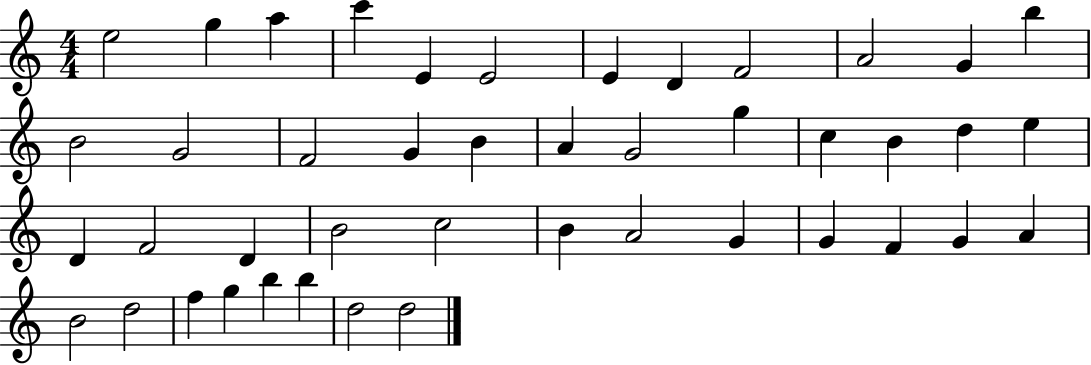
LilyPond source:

{
  \clef treble
  \numericTimeSignature
  \time 4/4
  \key c \major
  e''2 g''4 a''4 | c'''4 e'4 e'2 | e'4 d'4 f'2 | a'2 g'4 b''4 | \break b'2 g'2 | f'2 g'4 b'4 | a'4 g'2 g''4 | c''4 b'4 d''4 e''4 | \break d'4 f'2 d'4 | b'2 c''2 | b'4 a'2 g'4 | g'4 f'4 g'4 a'4 | \break b'2 d''2 | f''4 g''4 b''4 b''4 | d''2 d''2 | \bar "|."
}